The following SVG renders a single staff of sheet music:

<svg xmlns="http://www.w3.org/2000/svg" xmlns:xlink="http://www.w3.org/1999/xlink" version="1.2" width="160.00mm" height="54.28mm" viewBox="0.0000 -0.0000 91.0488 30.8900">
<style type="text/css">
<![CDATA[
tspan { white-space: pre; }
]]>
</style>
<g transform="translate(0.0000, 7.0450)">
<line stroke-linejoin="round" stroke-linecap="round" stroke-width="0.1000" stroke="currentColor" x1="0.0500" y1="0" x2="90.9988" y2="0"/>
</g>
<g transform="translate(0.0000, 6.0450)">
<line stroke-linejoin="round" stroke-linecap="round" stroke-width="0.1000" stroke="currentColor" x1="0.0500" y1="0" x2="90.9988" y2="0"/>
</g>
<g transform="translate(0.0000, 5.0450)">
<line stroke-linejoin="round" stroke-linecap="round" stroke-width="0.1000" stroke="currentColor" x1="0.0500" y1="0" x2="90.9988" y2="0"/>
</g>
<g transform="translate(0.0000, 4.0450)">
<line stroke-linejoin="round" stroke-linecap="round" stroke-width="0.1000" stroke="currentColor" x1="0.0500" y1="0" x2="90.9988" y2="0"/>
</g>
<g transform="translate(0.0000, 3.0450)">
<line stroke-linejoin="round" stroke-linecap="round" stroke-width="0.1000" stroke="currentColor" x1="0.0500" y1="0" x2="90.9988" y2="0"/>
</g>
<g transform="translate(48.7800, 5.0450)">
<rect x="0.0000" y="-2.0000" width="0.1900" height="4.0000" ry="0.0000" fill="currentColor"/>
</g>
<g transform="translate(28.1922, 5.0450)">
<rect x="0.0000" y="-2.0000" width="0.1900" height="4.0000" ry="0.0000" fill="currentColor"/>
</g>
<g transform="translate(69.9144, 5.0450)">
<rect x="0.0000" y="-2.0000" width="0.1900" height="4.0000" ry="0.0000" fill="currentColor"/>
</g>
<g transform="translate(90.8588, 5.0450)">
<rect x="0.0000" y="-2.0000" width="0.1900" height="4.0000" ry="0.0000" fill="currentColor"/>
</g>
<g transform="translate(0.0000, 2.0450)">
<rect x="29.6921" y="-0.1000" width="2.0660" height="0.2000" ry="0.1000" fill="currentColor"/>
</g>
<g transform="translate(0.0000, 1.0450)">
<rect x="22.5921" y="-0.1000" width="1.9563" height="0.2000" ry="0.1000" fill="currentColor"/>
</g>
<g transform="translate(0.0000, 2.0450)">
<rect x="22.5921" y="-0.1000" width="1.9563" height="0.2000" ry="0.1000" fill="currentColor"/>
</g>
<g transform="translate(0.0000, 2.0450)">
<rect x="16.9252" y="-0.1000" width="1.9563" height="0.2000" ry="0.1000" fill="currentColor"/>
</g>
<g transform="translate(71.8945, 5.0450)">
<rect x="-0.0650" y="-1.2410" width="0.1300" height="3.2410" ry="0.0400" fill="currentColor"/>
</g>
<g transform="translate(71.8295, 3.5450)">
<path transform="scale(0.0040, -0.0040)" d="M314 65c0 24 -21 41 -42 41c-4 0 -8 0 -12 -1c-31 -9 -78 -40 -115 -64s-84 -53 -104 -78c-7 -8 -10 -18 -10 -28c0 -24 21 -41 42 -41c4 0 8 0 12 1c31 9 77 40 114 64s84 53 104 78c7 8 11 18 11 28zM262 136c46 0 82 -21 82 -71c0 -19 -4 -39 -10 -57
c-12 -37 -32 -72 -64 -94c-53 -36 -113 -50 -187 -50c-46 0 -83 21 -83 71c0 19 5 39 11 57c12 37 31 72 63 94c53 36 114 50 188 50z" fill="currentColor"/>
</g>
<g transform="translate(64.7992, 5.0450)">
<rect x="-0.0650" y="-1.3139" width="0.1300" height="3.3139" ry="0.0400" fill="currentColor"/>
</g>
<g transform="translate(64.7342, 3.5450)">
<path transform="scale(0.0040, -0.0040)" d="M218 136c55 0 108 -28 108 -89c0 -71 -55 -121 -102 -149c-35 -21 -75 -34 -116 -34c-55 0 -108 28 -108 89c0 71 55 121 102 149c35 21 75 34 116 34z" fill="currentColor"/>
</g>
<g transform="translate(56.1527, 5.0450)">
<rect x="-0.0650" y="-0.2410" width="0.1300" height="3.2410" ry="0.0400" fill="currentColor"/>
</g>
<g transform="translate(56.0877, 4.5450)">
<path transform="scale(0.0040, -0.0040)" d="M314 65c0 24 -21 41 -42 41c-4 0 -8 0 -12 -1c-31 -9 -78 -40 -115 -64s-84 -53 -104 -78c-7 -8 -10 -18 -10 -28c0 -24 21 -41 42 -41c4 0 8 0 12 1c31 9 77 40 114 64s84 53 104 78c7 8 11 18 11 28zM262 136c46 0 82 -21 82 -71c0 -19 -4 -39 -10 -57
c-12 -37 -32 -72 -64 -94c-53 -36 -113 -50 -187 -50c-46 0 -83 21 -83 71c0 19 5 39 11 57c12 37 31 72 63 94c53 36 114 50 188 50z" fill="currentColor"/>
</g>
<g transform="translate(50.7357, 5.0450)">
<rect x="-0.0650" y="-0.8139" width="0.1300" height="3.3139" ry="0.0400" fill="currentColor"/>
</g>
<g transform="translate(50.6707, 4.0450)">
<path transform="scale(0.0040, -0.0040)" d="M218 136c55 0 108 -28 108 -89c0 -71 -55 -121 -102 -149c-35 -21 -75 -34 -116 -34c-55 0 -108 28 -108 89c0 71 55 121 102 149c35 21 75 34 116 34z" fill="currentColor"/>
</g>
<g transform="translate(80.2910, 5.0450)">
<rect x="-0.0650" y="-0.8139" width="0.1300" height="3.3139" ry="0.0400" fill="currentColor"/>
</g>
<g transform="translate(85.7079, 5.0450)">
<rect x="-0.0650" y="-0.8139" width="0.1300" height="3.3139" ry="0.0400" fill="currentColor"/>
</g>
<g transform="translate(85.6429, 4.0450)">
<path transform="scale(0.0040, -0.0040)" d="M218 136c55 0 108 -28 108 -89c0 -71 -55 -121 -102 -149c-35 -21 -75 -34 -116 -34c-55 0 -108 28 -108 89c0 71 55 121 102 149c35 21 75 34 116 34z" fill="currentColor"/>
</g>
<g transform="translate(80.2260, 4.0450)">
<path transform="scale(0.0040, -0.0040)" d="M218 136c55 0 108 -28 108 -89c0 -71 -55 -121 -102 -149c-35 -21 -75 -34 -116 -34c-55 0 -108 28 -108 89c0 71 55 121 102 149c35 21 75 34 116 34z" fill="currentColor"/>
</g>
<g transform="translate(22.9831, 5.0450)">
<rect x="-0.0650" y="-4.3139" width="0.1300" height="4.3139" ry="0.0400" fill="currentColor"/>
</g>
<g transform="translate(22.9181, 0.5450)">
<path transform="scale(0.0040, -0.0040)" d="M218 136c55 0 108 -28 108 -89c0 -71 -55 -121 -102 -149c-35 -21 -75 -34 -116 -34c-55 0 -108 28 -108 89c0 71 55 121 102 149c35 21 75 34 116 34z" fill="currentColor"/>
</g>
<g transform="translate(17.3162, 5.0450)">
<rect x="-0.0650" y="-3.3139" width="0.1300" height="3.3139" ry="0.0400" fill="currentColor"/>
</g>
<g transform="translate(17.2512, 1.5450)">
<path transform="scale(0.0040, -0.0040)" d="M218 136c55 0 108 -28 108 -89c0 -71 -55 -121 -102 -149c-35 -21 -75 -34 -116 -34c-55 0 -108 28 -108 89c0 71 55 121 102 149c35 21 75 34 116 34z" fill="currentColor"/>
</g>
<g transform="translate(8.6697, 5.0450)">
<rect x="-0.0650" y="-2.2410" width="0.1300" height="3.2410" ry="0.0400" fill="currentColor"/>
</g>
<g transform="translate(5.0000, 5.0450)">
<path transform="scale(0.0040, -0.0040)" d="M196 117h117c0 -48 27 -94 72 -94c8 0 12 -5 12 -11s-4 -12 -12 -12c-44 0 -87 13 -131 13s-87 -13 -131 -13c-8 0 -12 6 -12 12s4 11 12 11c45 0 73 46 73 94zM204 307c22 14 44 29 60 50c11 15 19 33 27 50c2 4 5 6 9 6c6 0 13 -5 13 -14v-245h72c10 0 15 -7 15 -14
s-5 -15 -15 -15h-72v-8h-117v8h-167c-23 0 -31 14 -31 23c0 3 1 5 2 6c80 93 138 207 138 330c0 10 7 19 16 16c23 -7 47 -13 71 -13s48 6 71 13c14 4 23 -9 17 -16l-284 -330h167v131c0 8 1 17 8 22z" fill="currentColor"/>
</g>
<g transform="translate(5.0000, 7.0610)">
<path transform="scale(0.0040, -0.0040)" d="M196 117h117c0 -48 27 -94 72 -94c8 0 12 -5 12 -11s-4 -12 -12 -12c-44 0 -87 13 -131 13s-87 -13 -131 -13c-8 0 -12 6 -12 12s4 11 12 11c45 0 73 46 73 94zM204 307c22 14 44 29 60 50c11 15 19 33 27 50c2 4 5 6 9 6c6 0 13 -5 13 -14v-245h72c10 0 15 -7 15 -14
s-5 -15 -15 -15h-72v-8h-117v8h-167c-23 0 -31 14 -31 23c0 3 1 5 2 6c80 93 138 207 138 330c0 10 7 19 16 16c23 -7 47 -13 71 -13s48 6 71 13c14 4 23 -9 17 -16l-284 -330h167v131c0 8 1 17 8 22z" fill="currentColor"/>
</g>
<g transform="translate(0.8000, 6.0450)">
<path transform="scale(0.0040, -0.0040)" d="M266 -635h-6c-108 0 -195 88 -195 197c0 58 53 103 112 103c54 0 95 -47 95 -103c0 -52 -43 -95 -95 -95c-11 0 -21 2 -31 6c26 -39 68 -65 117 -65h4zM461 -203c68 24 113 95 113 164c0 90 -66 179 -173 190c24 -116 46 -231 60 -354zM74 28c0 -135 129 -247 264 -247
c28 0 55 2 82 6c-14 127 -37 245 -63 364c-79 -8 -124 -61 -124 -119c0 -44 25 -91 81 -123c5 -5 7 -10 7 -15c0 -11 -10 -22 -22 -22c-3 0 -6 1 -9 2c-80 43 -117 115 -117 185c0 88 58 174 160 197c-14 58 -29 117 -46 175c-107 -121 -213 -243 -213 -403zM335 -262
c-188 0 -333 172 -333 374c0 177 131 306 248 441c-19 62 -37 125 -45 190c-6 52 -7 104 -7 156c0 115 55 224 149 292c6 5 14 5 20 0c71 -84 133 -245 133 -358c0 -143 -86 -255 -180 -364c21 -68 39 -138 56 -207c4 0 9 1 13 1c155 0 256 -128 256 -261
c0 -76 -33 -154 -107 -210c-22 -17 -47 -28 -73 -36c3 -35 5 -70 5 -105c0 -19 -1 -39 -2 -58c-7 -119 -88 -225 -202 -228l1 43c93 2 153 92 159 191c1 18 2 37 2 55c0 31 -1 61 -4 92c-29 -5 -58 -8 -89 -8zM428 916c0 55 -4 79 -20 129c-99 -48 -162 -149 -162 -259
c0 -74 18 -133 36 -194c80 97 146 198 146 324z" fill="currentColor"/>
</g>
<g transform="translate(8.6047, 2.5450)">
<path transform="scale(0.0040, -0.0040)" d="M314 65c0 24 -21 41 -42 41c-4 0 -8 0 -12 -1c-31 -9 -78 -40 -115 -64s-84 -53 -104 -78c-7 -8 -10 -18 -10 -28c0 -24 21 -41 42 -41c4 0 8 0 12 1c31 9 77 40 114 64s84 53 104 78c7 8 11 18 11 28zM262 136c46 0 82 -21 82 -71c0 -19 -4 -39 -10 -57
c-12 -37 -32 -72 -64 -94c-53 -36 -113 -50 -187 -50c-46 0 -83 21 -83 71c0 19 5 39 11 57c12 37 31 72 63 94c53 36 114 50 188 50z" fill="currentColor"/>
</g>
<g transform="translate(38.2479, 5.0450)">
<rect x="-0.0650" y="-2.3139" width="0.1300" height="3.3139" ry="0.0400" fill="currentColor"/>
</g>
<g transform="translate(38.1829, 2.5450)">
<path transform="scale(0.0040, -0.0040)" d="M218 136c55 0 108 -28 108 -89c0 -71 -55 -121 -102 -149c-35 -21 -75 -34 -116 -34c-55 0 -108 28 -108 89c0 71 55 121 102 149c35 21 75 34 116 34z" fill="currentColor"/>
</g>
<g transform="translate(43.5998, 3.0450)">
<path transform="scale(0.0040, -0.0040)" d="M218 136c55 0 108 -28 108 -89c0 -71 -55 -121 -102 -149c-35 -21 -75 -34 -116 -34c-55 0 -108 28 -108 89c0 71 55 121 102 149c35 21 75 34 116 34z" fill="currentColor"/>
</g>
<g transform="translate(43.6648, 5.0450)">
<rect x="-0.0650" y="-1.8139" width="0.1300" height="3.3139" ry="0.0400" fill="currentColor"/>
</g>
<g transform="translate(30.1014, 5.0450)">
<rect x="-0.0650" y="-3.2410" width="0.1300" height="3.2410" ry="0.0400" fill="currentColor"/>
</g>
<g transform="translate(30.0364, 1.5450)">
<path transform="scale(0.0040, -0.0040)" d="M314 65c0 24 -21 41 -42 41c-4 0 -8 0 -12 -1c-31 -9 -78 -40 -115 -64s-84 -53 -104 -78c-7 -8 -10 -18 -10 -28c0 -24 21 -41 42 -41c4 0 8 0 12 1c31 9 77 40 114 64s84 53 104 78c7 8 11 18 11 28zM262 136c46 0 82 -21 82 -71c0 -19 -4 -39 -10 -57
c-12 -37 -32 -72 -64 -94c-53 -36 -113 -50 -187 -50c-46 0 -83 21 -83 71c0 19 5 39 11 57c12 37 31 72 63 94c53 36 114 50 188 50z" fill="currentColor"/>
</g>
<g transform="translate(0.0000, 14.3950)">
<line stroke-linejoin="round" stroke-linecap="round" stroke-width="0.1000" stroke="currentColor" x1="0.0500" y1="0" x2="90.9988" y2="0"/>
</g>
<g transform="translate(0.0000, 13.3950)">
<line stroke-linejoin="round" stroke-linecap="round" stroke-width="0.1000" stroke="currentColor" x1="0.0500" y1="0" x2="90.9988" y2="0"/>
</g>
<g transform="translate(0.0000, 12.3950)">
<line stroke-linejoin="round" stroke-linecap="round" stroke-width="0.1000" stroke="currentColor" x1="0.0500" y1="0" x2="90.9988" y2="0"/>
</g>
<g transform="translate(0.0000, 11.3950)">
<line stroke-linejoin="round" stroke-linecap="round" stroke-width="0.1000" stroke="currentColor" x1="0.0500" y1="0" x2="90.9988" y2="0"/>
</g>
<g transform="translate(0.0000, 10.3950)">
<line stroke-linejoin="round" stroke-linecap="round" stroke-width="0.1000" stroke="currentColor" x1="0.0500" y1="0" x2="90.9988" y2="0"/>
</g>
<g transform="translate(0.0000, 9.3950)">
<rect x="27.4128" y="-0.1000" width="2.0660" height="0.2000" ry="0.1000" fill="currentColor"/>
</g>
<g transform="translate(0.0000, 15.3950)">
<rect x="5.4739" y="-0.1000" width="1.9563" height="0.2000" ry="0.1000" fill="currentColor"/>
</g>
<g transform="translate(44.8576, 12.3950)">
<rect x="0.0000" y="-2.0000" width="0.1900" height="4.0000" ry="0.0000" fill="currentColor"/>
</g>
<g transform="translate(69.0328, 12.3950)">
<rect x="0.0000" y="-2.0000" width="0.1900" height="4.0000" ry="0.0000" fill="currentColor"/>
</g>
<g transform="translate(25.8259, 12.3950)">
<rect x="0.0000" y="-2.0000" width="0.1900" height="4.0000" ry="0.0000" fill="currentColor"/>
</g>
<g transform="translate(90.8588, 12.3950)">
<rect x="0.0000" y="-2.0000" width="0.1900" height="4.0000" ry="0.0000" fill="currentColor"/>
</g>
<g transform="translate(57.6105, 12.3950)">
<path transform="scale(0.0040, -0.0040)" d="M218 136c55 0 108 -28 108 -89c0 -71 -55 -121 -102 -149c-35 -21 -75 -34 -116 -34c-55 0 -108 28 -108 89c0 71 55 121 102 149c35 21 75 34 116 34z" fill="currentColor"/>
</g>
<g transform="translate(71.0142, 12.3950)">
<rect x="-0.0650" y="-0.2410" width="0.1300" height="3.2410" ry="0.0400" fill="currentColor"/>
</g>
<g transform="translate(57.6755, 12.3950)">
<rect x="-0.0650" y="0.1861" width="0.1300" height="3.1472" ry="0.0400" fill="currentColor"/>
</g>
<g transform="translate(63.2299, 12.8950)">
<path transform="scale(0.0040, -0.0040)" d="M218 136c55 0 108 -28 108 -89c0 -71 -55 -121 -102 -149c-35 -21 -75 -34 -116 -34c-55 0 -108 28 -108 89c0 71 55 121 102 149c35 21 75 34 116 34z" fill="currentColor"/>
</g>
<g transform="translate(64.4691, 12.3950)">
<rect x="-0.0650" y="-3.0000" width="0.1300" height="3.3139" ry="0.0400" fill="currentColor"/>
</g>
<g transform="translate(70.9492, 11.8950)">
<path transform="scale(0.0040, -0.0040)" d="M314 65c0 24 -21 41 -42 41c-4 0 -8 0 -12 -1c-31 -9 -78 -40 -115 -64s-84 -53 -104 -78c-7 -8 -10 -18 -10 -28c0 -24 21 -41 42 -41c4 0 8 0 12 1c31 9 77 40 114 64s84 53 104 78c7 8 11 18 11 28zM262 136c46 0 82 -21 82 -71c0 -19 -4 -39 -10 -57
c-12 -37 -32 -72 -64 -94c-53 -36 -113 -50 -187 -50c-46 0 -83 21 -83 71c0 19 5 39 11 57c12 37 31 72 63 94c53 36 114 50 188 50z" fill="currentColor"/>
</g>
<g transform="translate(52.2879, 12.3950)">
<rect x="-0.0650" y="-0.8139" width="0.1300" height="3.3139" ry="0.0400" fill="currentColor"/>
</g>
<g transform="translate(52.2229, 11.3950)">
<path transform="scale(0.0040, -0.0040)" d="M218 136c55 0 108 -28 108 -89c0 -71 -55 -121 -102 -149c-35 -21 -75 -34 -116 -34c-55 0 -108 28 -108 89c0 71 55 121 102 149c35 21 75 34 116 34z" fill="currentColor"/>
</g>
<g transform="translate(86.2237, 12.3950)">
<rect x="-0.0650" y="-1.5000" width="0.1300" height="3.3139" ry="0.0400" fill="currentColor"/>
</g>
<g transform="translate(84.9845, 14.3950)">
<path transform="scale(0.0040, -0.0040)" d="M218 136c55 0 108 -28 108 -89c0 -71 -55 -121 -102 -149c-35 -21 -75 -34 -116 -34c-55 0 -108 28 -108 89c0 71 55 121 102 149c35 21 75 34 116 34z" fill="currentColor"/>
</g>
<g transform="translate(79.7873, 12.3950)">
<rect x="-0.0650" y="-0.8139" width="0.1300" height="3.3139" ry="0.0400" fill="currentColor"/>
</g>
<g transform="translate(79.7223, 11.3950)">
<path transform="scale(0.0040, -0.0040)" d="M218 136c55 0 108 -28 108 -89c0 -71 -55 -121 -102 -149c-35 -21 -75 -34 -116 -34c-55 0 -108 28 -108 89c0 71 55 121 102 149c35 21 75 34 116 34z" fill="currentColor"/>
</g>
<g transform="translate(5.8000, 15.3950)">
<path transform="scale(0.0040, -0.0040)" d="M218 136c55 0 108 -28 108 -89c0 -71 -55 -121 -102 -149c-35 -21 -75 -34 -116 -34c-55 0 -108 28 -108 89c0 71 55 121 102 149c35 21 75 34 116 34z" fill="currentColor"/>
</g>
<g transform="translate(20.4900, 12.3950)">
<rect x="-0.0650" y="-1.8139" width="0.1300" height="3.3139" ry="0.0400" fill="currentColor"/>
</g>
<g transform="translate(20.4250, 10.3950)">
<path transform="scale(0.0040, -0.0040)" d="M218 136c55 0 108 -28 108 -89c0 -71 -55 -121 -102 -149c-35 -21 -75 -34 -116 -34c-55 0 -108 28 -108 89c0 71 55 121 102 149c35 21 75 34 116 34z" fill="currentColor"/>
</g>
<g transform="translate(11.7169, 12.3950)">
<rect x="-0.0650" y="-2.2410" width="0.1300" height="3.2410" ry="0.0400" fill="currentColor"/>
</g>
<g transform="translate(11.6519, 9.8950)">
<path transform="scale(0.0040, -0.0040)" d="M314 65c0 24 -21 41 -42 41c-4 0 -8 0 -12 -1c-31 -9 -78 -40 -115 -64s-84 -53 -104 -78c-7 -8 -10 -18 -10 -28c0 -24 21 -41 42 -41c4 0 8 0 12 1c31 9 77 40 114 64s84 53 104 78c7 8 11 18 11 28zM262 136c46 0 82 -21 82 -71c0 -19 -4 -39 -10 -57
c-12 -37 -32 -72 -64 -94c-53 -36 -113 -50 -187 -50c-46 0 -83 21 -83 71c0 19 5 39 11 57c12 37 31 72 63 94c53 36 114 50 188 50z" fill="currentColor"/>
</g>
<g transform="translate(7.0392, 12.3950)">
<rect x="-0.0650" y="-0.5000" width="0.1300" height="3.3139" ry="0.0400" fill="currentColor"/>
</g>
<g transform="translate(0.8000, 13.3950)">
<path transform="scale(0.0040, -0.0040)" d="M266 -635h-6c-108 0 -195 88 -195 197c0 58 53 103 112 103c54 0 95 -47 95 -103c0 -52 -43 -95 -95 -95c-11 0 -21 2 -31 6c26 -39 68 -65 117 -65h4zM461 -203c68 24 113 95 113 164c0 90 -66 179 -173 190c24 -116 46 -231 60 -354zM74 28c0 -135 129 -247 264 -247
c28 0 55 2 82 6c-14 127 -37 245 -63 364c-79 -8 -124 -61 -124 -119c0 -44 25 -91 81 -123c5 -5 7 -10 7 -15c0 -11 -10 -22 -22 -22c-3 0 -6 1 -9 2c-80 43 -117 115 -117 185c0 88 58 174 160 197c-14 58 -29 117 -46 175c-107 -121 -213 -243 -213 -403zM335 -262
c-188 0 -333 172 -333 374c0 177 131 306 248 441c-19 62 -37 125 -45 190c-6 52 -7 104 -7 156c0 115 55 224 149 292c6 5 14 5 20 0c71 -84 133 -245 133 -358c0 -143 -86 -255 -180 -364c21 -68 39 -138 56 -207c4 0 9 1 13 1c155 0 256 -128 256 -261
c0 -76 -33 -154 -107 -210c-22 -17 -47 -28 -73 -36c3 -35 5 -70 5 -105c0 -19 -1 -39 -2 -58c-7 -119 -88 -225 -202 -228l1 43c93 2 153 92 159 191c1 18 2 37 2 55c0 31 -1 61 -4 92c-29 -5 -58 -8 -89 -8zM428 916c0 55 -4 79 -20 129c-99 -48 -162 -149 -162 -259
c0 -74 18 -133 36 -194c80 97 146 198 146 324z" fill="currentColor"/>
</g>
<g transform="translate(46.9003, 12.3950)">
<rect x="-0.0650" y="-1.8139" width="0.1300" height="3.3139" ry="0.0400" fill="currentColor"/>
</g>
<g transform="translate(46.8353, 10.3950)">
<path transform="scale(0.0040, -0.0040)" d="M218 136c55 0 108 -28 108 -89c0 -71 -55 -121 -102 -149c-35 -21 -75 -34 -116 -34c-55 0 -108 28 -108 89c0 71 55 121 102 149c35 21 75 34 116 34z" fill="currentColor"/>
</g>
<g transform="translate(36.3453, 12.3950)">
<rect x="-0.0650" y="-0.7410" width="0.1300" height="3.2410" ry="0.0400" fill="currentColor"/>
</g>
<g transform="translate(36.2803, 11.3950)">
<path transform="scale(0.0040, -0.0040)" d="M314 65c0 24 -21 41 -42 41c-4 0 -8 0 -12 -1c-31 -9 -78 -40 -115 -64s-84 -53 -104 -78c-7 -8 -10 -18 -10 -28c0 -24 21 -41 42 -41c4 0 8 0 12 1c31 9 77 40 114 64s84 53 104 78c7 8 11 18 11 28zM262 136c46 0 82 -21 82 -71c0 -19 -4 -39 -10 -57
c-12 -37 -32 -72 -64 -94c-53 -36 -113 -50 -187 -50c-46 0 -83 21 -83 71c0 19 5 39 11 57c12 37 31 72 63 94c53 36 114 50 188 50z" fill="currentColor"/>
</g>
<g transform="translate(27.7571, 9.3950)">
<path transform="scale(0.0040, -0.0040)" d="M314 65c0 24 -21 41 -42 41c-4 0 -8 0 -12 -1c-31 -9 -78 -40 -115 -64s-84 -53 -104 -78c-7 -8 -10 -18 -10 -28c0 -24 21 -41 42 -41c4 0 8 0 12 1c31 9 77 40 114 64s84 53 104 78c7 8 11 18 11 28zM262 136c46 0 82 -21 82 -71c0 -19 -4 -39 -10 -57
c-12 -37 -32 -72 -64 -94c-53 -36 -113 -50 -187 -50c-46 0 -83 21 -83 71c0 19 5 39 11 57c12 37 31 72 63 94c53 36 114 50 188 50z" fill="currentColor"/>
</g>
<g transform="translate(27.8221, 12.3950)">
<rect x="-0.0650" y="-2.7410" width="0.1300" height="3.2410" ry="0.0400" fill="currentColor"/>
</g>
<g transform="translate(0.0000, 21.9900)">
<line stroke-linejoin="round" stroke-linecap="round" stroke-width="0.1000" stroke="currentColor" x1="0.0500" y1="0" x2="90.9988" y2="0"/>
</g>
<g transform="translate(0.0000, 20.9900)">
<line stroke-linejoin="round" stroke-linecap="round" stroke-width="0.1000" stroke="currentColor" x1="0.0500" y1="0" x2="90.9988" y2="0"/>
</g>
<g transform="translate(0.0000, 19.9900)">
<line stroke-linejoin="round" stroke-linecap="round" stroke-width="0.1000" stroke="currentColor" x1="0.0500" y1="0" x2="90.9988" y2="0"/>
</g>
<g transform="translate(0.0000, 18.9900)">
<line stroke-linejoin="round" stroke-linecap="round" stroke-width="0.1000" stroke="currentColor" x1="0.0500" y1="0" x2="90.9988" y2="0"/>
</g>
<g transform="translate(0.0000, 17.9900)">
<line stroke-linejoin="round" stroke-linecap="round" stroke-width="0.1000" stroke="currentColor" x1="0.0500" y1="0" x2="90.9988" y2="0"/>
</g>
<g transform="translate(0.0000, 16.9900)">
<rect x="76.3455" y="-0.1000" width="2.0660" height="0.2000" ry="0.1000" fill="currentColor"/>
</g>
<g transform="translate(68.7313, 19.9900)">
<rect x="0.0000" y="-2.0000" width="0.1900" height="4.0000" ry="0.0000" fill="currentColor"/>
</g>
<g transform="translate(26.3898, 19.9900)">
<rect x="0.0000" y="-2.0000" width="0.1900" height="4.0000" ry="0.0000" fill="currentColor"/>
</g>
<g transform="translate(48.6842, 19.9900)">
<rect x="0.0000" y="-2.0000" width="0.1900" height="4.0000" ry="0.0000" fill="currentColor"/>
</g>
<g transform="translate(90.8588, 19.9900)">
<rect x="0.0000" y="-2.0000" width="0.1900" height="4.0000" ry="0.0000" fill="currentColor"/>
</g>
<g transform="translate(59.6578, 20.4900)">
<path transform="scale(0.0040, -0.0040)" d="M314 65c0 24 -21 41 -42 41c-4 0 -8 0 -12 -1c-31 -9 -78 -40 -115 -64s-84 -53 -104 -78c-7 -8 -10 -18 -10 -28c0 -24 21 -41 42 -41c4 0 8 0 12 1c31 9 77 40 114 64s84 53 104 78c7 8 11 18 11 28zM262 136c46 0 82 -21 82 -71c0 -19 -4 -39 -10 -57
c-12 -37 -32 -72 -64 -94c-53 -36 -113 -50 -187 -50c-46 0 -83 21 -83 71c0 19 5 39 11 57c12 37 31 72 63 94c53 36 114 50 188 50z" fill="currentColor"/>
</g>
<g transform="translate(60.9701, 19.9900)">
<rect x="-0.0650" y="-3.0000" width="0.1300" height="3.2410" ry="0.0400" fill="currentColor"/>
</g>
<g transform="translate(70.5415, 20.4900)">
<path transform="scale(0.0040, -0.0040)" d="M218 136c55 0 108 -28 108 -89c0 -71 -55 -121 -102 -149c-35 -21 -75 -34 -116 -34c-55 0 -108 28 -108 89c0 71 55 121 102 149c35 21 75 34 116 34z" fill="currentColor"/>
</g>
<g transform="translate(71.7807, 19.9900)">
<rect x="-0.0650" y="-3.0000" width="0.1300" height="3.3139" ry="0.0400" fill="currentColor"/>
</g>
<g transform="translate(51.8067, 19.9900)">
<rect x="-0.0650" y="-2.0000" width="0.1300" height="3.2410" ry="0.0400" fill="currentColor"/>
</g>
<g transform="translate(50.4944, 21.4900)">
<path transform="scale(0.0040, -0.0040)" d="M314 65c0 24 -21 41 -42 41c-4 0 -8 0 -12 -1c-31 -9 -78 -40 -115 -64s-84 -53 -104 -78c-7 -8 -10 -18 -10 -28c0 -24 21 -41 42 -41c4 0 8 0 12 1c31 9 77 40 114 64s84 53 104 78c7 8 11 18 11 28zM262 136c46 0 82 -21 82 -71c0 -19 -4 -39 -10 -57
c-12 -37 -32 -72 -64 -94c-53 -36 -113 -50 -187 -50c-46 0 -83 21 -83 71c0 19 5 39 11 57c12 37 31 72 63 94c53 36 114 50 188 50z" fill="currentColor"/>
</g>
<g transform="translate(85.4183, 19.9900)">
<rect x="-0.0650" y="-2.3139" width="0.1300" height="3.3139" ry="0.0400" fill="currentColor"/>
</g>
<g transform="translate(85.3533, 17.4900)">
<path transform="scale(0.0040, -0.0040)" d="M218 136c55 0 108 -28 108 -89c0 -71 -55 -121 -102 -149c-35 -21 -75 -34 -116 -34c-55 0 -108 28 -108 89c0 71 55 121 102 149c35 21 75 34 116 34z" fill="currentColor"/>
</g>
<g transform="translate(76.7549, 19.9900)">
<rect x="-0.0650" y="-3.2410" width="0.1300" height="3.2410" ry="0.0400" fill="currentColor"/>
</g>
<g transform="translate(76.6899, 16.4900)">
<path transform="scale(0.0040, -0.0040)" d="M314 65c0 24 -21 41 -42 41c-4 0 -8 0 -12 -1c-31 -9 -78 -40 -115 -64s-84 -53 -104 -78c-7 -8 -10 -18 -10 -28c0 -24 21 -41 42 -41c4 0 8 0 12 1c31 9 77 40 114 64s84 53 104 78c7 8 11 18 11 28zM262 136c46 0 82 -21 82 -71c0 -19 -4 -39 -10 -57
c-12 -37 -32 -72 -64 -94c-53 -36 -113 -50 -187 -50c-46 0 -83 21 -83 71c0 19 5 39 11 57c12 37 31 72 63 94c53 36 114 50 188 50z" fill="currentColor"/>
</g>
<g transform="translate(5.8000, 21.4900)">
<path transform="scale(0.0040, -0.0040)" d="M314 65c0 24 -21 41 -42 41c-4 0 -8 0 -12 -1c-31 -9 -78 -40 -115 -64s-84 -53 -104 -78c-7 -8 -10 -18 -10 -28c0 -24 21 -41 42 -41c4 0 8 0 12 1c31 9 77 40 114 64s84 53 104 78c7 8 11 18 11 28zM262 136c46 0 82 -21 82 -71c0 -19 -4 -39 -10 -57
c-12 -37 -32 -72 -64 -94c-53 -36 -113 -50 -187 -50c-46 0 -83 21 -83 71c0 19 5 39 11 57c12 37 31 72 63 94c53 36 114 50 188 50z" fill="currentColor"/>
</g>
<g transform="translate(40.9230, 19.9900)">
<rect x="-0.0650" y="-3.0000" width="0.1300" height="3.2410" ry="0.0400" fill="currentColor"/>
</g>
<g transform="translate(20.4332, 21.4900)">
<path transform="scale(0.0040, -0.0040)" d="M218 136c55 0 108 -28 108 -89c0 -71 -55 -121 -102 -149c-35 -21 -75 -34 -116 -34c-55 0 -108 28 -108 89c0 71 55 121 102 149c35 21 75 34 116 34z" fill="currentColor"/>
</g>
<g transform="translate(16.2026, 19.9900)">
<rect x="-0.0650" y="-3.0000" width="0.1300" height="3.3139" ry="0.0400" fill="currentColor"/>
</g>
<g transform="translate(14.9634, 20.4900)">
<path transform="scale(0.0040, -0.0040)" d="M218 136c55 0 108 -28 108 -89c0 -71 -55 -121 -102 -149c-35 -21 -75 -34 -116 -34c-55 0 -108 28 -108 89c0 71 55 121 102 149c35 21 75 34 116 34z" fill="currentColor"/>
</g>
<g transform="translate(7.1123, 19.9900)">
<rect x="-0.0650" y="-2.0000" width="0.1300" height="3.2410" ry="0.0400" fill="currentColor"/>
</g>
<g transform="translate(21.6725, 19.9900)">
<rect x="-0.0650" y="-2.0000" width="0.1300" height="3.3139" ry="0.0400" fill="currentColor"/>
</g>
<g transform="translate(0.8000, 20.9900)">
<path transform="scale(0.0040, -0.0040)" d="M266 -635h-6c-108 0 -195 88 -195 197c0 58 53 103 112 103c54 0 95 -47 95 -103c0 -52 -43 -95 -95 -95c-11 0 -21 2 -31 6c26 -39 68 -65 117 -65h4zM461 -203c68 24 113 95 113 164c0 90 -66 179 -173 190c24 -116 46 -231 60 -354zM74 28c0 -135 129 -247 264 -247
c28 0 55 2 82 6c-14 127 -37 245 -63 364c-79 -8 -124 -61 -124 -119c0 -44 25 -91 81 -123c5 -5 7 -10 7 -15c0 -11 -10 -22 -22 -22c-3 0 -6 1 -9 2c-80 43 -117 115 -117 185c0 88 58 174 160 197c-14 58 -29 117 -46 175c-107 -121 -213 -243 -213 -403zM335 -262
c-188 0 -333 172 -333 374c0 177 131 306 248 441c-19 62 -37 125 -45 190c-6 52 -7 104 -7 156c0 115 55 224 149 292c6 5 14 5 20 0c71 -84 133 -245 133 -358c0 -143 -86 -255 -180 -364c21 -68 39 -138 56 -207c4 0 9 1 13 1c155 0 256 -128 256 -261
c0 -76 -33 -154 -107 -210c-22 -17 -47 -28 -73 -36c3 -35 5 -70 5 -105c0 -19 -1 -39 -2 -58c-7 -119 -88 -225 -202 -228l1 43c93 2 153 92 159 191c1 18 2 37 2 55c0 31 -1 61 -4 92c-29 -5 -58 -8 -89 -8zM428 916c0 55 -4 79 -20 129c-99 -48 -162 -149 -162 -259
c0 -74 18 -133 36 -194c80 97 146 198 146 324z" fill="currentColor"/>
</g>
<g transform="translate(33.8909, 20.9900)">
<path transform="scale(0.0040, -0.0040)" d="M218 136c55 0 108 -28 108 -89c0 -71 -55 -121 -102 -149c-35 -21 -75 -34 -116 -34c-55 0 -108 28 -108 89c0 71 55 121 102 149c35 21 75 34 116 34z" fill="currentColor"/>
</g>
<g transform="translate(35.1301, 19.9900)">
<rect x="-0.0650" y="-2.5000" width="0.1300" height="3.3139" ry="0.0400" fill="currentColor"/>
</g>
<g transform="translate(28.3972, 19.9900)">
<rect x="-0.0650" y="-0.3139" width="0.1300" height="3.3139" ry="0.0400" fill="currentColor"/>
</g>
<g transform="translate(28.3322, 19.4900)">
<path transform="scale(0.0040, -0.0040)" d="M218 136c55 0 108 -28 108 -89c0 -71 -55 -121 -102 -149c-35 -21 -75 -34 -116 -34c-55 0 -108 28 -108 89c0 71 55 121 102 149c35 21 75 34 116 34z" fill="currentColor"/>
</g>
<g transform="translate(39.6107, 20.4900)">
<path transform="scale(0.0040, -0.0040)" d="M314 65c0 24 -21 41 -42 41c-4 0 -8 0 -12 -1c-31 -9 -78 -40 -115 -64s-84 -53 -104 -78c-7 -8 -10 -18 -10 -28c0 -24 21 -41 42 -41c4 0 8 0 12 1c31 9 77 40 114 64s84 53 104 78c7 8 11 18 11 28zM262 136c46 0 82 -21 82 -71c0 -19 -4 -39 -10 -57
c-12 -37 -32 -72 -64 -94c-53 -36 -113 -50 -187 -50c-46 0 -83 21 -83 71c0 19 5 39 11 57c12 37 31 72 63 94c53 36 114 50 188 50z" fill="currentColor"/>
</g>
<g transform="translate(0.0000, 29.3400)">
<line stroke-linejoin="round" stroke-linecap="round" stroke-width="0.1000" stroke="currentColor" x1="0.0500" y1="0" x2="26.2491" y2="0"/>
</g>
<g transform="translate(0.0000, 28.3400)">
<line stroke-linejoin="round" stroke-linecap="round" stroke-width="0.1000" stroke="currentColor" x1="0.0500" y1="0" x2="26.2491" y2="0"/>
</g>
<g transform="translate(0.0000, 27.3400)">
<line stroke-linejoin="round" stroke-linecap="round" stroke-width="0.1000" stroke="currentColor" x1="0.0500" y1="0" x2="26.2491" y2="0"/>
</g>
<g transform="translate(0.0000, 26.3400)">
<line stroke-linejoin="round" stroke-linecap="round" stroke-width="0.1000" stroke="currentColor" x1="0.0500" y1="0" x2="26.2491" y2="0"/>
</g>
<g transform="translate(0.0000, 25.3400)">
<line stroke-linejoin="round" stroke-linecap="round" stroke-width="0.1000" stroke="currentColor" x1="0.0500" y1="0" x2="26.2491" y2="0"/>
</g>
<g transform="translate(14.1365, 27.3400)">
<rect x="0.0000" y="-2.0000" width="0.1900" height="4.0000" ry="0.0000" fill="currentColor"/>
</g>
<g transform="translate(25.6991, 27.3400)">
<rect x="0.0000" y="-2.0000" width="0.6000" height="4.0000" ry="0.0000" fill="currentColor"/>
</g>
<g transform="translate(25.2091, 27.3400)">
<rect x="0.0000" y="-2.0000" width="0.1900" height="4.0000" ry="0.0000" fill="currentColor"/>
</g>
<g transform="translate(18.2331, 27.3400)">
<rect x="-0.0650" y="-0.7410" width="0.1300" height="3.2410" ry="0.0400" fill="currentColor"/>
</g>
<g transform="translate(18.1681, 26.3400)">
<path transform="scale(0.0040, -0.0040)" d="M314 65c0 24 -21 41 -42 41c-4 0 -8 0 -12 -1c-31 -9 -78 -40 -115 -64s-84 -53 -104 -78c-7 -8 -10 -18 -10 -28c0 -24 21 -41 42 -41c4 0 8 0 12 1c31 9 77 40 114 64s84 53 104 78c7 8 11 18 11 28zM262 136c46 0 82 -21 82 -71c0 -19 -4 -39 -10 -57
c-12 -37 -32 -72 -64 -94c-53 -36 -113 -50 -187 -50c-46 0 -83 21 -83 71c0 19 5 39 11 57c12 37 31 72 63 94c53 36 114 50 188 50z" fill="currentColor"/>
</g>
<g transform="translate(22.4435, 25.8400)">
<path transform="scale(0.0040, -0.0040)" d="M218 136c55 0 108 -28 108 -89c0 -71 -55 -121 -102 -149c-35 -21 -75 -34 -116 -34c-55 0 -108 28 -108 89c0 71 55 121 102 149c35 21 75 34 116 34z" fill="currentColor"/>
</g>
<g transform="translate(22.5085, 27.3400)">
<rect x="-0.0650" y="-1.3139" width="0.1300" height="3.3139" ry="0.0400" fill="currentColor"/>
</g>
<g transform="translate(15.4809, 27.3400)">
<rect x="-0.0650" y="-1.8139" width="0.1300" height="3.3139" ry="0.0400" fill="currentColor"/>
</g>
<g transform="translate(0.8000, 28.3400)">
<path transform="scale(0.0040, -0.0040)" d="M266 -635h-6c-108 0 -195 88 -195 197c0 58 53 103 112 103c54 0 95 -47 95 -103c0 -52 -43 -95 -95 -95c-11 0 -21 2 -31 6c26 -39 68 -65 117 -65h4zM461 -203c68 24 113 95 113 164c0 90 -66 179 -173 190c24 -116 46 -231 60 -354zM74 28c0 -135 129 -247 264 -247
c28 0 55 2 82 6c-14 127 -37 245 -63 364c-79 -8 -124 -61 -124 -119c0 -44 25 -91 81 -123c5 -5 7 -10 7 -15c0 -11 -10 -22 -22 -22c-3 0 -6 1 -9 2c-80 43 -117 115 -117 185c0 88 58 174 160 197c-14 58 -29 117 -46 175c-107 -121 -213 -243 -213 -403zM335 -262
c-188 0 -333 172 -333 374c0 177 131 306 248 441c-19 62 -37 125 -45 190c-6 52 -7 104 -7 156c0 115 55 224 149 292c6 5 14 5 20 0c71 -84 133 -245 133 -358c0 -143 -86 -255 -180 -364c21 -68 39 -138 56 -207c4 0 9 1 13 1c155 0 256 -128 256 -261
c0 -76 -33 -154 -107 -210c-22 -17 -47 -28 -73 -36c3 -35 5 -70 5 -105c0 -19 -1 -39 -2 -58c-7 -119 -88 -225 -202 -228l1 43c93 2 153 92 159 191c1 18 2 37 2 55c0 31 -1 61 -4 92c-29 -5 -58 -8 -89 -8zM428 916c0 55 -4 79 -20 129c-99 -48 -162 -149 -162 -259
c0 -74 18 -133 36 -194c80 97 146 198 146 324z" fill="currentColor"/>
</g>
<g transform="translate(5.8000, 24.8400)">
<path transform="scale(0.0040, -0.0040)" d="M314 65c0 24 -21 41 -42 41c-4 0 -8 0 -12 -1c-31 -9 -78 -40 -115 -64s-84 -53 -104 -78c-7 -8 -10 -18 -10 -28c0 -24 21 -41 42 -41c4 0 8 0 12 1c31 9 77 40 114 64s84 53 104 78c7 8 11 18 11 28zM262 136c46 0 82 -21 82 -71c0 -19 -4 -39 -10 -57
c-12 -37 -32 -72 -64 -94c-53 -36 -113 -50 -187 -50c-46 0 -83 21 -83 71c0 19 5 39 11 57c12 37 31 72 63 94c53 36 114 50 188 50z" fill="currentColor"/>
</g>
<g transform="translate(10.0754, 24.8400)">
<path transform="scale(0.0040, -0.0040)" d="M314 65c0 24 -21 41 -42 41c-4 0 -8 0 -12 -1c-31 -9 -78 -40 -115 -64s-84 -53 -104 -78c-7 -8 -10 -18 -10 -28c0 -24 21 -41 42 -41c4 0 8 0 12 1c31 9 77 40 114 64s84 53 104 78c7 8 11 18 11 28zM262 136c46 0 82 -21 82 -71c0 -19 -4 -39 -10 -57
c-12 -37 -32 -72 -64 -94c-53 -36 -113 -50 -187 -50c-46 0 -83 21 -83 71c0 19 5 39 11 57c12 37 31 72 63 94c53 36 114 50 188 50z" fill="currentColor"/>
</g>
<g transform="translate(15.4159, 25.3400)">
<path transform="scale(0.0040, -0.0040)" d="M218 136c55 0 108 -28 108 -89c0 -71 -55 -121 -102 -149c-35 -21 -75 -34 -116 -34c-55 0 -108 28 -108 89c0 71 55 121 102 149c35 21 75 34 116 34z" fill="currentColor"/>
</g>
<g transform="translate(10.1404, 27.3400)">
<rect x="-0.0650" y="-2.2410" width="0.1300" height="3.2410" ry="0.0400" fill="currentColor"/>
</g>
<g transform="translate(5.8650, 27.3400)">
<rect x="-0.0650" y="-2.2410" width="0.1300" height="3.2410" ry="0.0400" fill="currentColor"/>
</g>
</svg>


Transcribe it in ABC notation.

X:1
T:
M:4/4
L:1/8
K:C
g4 b2 d'2 | b4 g2 f2 | d2 c4 e2 | e4 d2 d2 |
C2 g4 f2 | a4 d4 | f2 d2 B2 A2 | c4 d2 E2 |
F4 A2 F2 | c2 G2 A4 | F4 A4 | A2 b4 g2 |
g4 g4 | f2 d4 e2 |]